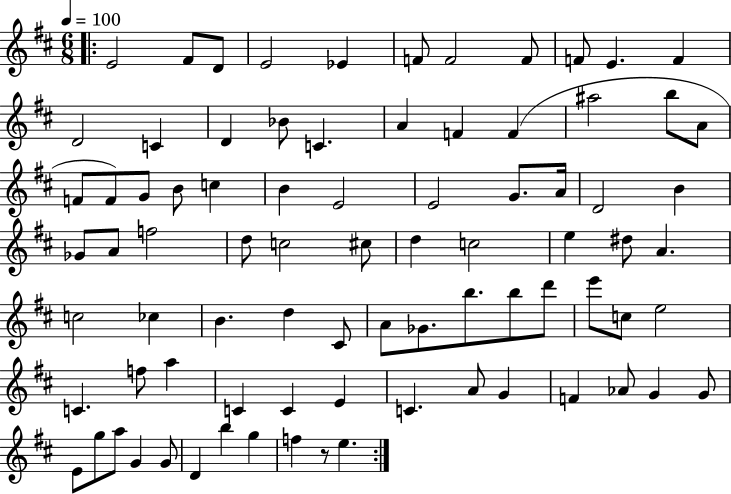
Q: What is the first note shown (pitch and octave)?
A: E4